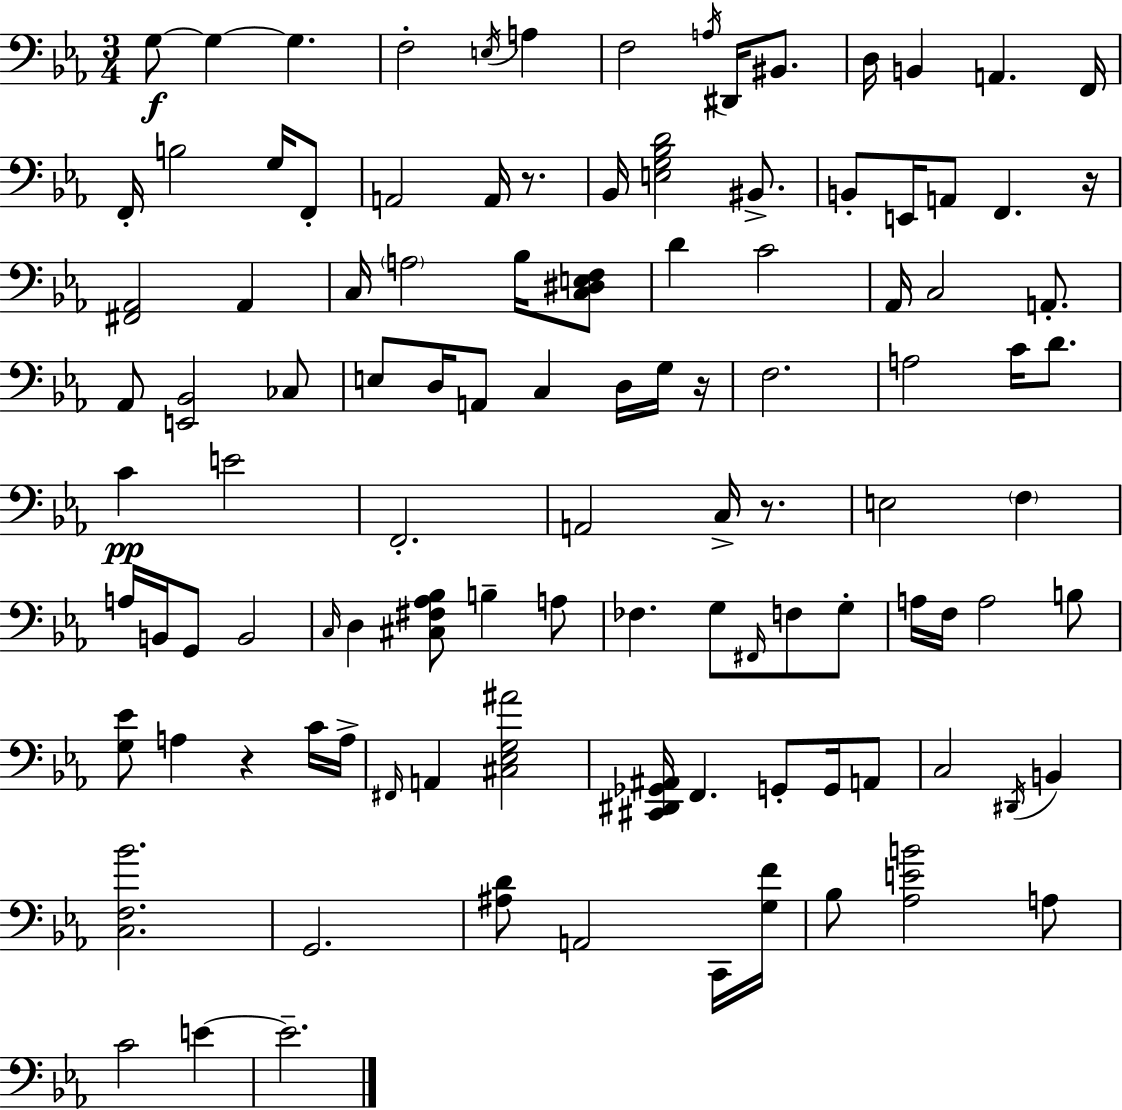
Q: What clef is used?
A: bass